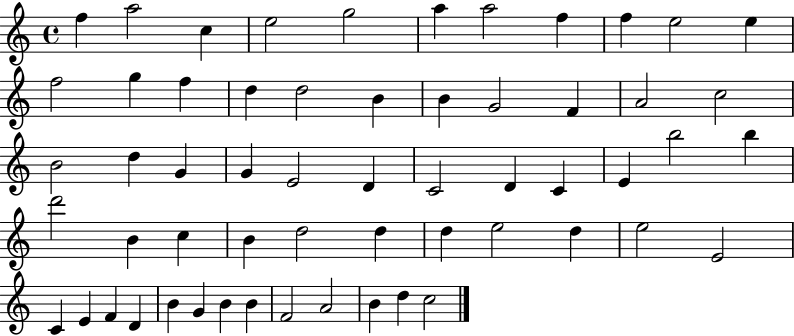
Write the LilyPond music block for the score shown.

{
  \clef treble
  \time 4/4
  \defaultTimeSignature
  \key c \major
  f''4 a''2 c''4 | e''2 g''2 | a''4 a''2 f''4 | f''4 e''2 e''4 | \break f''2 g''4 f''4 | d''4 d''2 b'4 | b'4 g'2 f'4 | a'2 c''2 | \break b'2 d''4 g'4 | g'4 e'2 d'4 | c'2 d'4 c'4 | e'4 b''2 b''4 | \break d'''2 b'4 c''4 | b'4 d''2 d''4 | d''4 e''2 d''4 | e''2 e'2 | \break c'4 e'4 f'4 d'4 | b'4 g'4 b'4 b'4 | f'2 a'2 | b'4 d''4 c''2 | \break \bar "|."
}